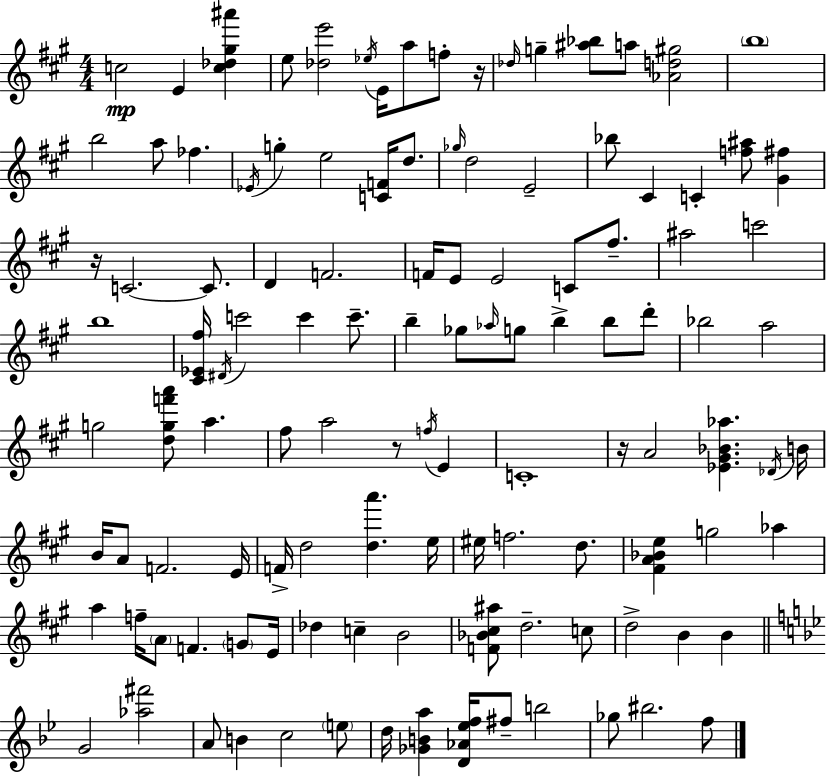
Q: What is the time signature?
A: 4/4